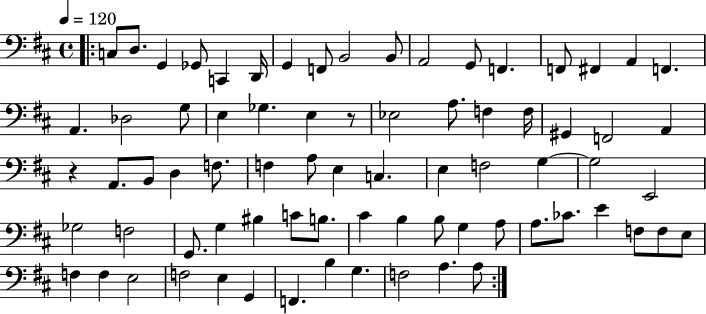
X:1
T:
M:C
L:1/8
Q:1/4=120
K:D clef=bass
|: =C, D,3/2 G,,2 _G,, =C,,2 D,,/2 | G,,2 =F,, B,,4 B,, | A,,4 G,, =F,,3 | =F,, ^F,,2 A,,2 =F,,3 |
A,,3 _D,4 G, | E,2 _G,3 E,2 z | _E,4 A,3/2 =F,2 =F,/2 | ^G,,2 =F,,4 A,,2 |
z2 A,,3/2 B,, D,2 =F,3/2 | =F,2 A, E,2 =C,3 | E,2 =F,4 G,2- | G,4 E,,4 |
_G,4 =F,4 | G,,3/2 G,2 ^B,2 =C =B,3/2 | C2 B,2 B, G,2 A, | A,3/2 _C3/2 E2 =F, =F, E, |
=F,2 =F,2 E,4 | =F,4 E,2 G,,2 | =F,,3 B,2 G,3 | =F,4 A,3 A, :|